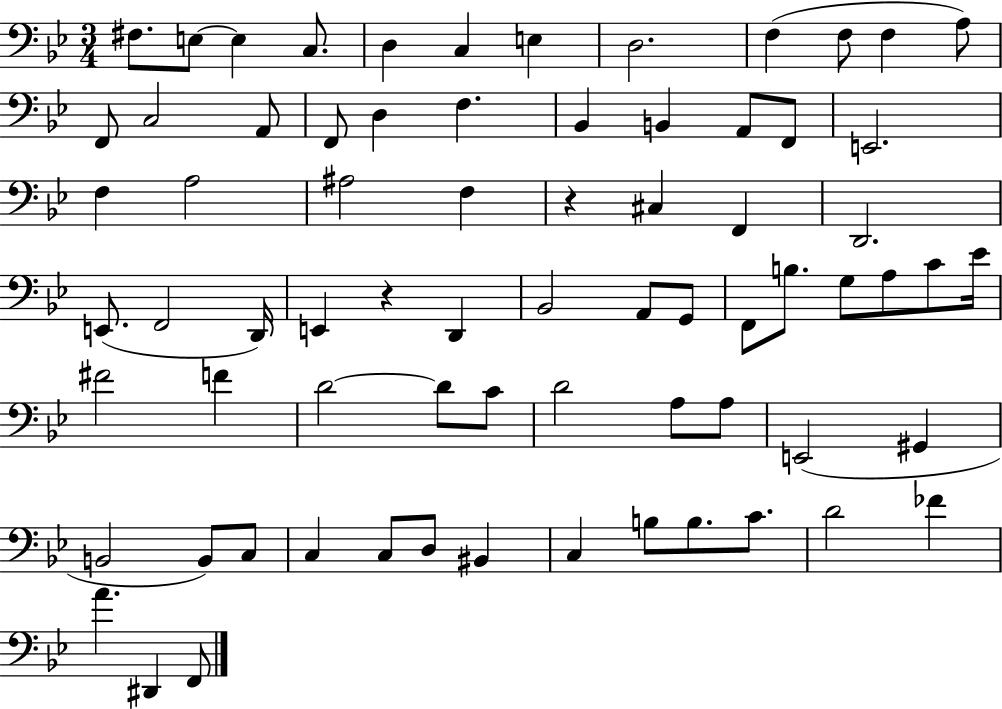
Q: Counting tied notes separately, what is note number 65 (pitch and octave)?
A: C4